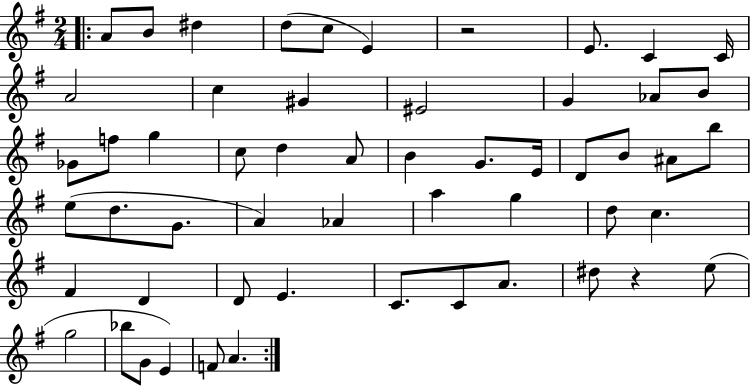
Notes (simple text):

A4/e B4/e D#5/q D5/e C5/e E4/q R/h E4/e. C4/q C4/s A4/h C5/q G#4/q E#4/h G4/q Ab4/e B4/e Gb4/e F5/e G5/q C5/e D5/q A4/e B4/q G4/e. E4/s D4/e B4/e A#4/e B5/e E5/e D5/e. G4/e. A4/q Ab4/q A5/q G5/q D5/e C5/q. F#4/q D4/q D4/e E4/q. C4/e. C4/e A4/e. D#5/e R/q E5/e G5/h Bb5/e G4/e E4/q F4/e A4/q.